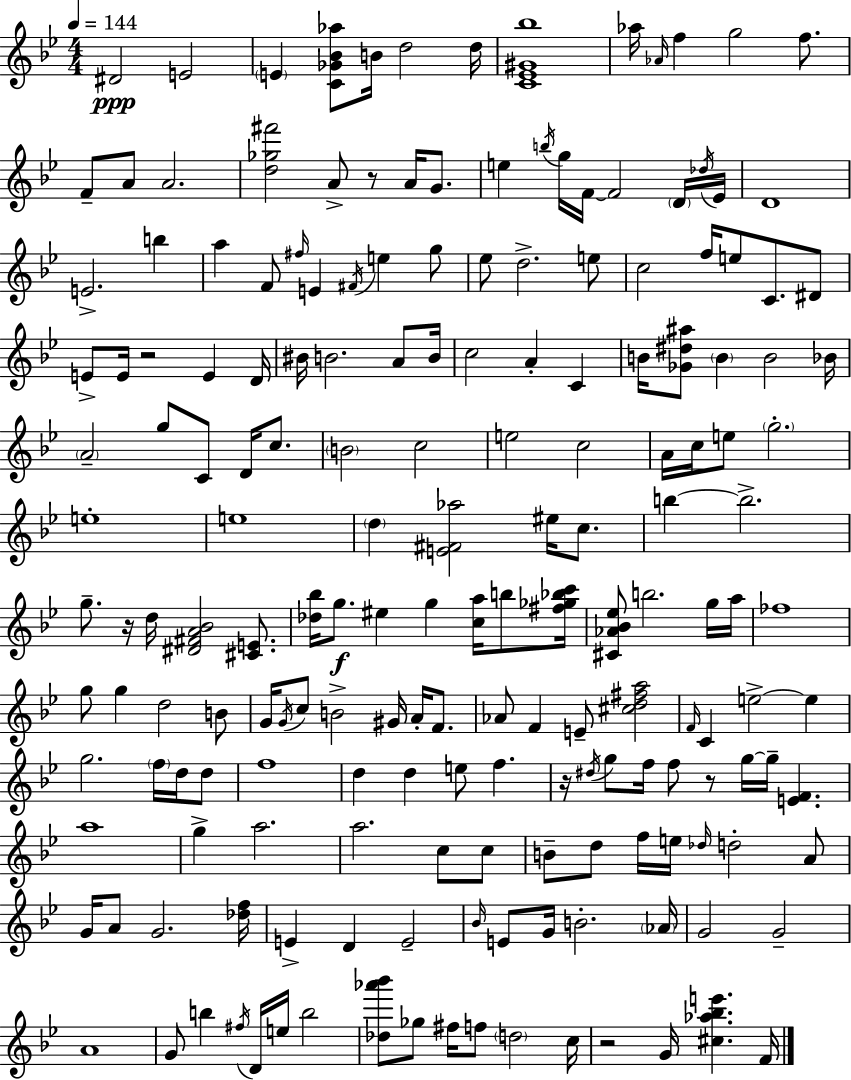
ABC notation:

X:1
T:
M:4/4
L:1/8
Q:1/4=144
K:Bb
!ppp!^D4 =E4 | =E2 [C_GB_a] =B/2 d4 d/2 | [CE^Gb]8 | _a/2 {_A/2} f2 g4 f3/2 |
!tenuto!F A A6 | [d_g^f']4 !accent!A z A/2 =G3/2 | =e2 {/=b/2} g/2 F/2- F4 D/2 {/_d/2} _E/2 | D8 |
!accent!=E6 =b2 | a2 F {^f/2} =E2 {/^F/2} =e2 g | e !accent!d6 =e | c4 f/2 =e C3/2 ^D |
!accent!=E =E/2 z4 =E2 D/2 | ^B/2 =B6 A =B/2 | c4 .A2 C2 | =B/2 [_G^d^a] =B2 =B4 _B/2 |
!tenuto!A4 g C D/2 c3/2 | =B4 c4 | =e4 c4 | A/2 c/2 =e .g6 |
.=e8 | =e8 | d2 [=E^F_a]4 ^e/2 c3/2 | =b2- !accent!=b6 |
!tenuto!g3/2 z/2 d/2 [^D^FAB]4 [^C=E]3/2 | [_db]/2 !f!g3/2 ^e2 g2 [ca]/2 =b [^f_g_bc']/2 | [^C_ABe] =b6 g/2 =a/2 | _f8 |
g g2 d4 =B | G/2 {/G/2} c !accent!=B4 ^G/2 .A/2 F3/2 | _A F2 !tenuto!=E [^cd^f=a]4 | {F/2} C2 !accent!=e4- =e2 |
g6 f/2 d/2 d | f8 | d2 d2 =e f3 | z/2 {/^d/2} g f/2 f z g/2- !tenuto!g/2 [=EF]3 |
a8 | !accent!g2 a6 | a6 c c | !tenuto!=B d f/2 =e/2 {_d/2} .=d4 A |
G/2 A G6 [_df]/2 | !accent!=E2 D2 !tenuto!=E4 | {B/2} =E G/2 .=B6 _A/2 | G4 !tenuto!G4 |
A8 | G =b2 {/^f/2} D/2 =e/2 =b4 | [_d_a'b'] _g ^f/2 =f =d4 c/2 | z4 G/2 [^c_ab=e']3 F/2 |]